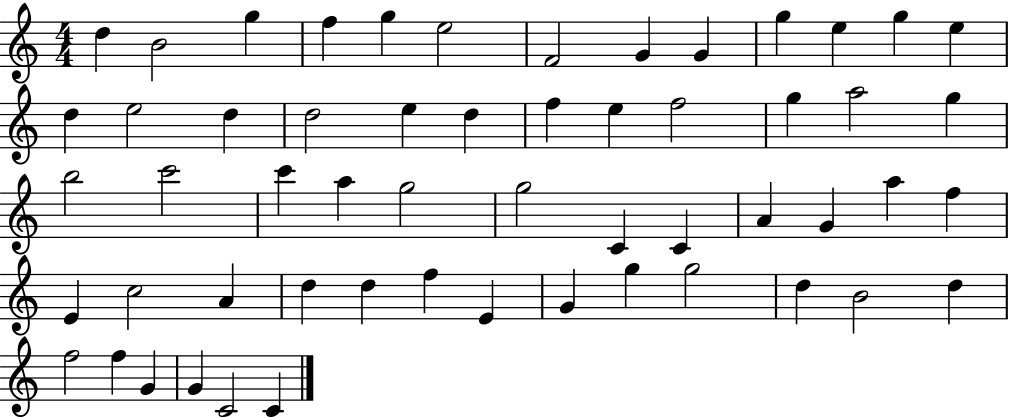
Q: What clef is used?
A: treble